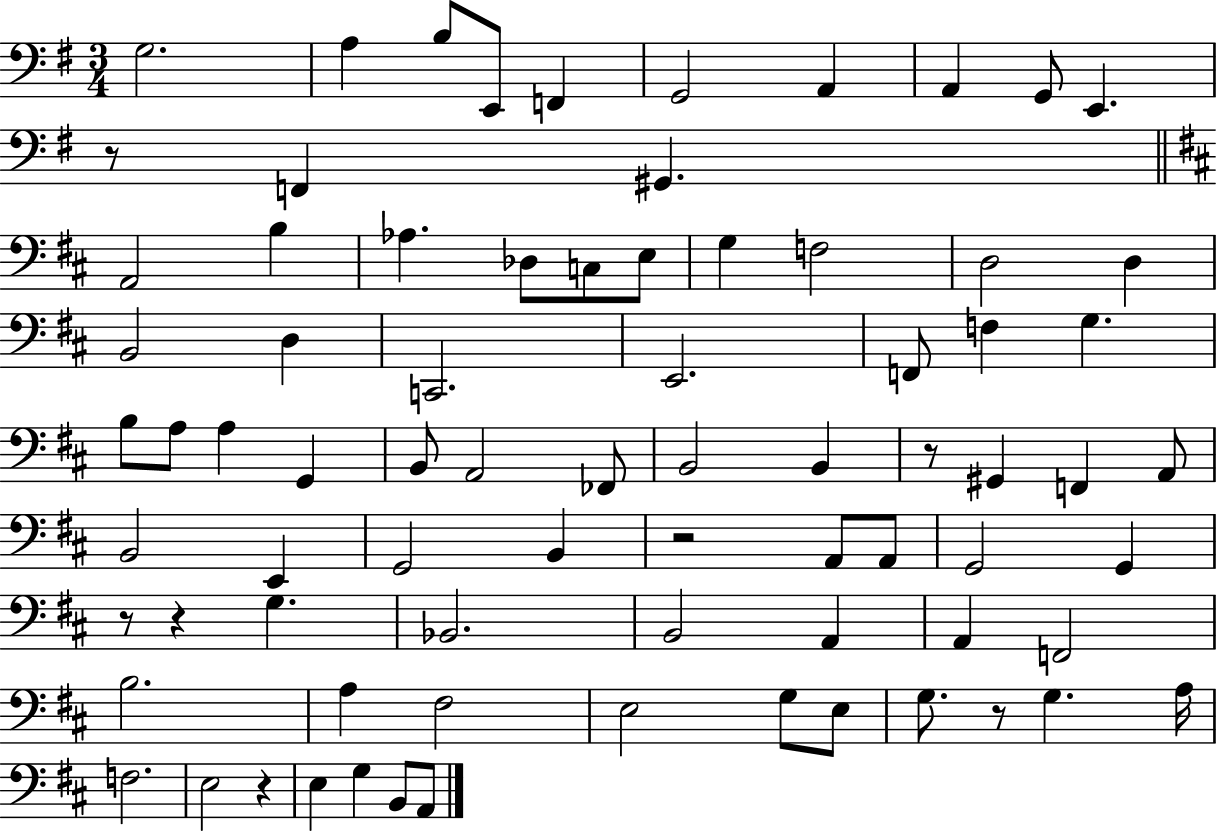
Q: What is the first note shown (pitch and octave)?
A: G3